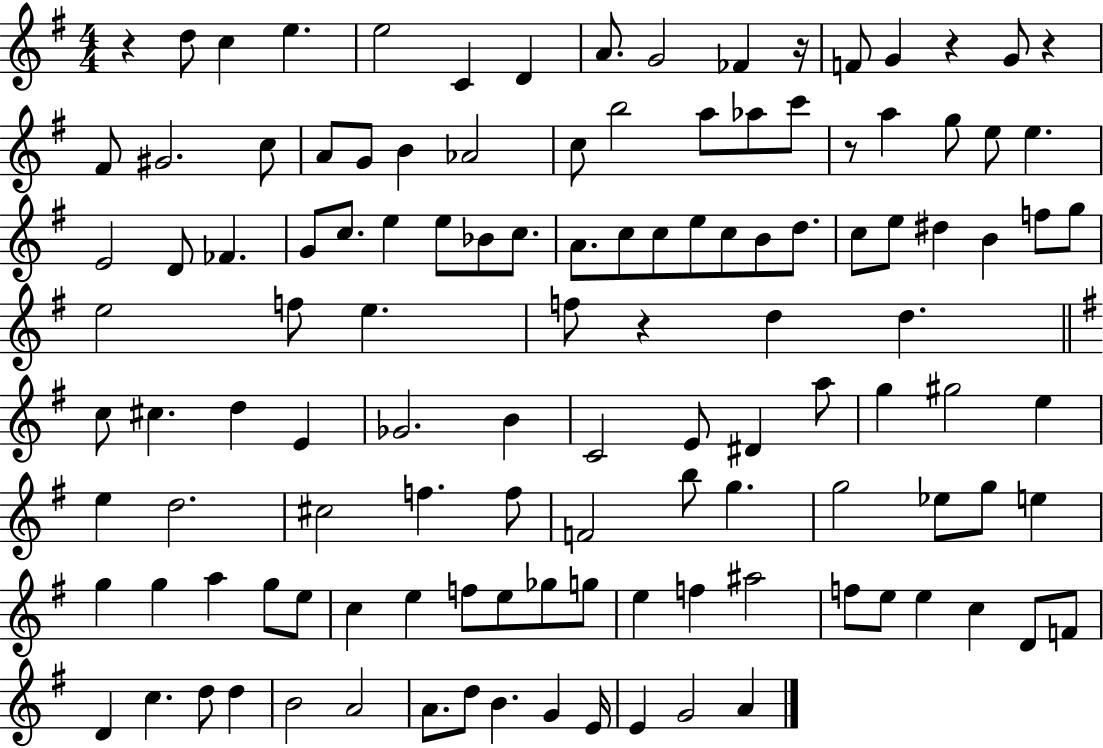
{
  \clef treble
  \numericTimeSignature
  \time 4/4
  \key g \major
  r4 d''8 c''4 e''4. | e''2 c'4 d'4 | a'8. g'2 fes'4 r16 | f'8 g'4 r4 g'8 r4 | \break fis'8 gis'2. c''8 | a'8 g'8 b'4 aes'2 | c''8 b''2 a''8 aes''8 c'''8 | r8 a''4 g''8 e''8 e''4. | \break e'2 d'8 fes'4. | g'8 c''8. e''4 e''8 bes'8 c''8. | a'8. c''8 c''8 e''8 c''8 b'8 d''8. | c''8 e''8 dis''4 b'4 f''8 g''8 | \break e''2 f''8 e''4. | f''8 r4 d''4 d''4. | \bar "||" \break \key e \minor c''8 cis''4. d''4 e'4 | ges'2. b'4 | c'2 e'8 dis'4 a''8 | g''4 gis''2 e''4 | \break e''4 d''2. | cis''2 f''4. f''8 | f'2 b''8 g''4. | g''2 ees''8 g''8 e''4 | \break g''4 g''4 a''4 g''8 e''8 | c''4 e''4 f''8 e''8 ges''8 g''8 | e''4 f''4 ais''2 | f''8 e''8 e''4 c''4 d'8 f'8 | \break d'4 c''4. d''8 d''4 | b'2 a'2 | a'8. d''8 b'4. g'4 e'16 | e'4 g'2 a'4 | \break \bar "|."
}